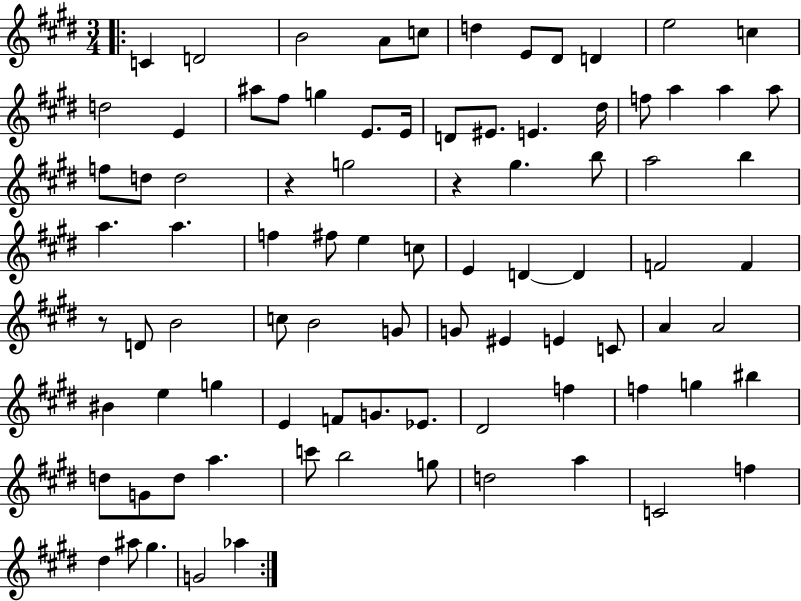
C4/q D4/h B4/h A4/e C5/e D5/q E4/e D#4/e D4/q E5/h C5/q D5/h E4/q A#5/e F#5/e G5/q E4/e. E4/s D4/e E#4/e. E4/q. D#5/s F5/e A5/q A5/q A5/e F5/e D5/e D5/h R/q G5/h R/q G#5/q. B5/e A5/h B5/q A5/q. A5/q. F5/q F#5/e E5/q C5/e E4/q D4/q D4/q F4/h F4/q R/e D4/e B4/h C5/e B4/h G4/e G4/e E#4/q E4/q C4/e A4/q A4/h B#4/q E5/q G5/q E4/q F4/e G4/e. Eb4/e. D#4/h F5/q F5/q G5/q B#5/q D5/e G4/e D5/e A5/q. C6/e B5/h G5/e D5/h A5/q C4/h F5/q D#5/q A#5/e G#5/q. G4/h Ab5/q